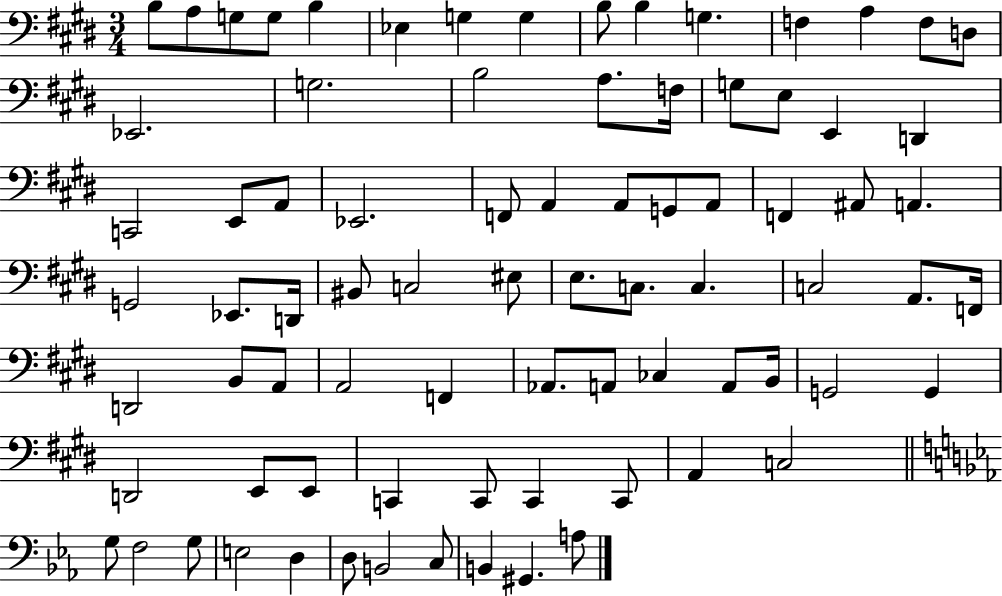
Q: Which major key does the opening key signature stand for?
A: E major